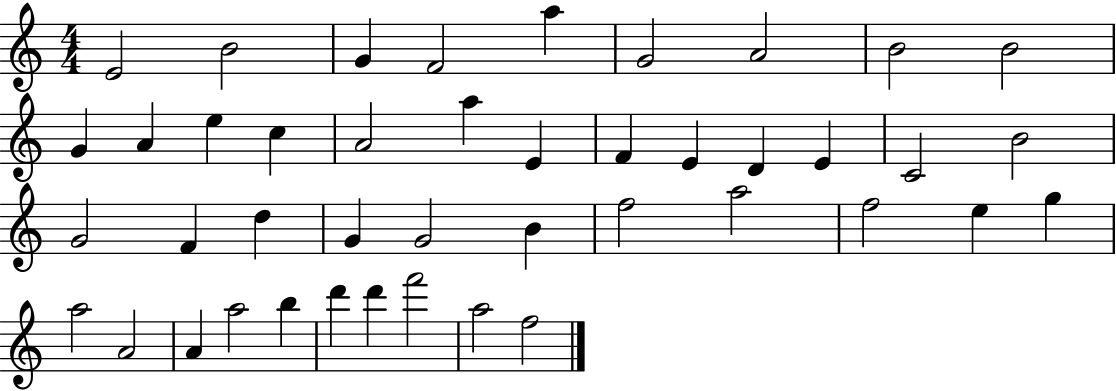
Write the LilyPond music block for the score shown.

{
  \clef treble
  \numericTimeSignature
  \time 4/4
  \key c \major
  e'2 b'2 | g'4 f'2 a''4 | g'2 a'2 | b'2 b'2 | \break g'4 a'4 e''4 c''4 | a'2 a''4 e'4 | f'4 e'4 d'4 e'4 | c'2 b'2 | \break g'2 f'4 d''4 | g'4 g'2 b'4 | f''2 a''2 | f''2 e''4 g''4 | \break a''2 a'2 | a'4 a''2 b''4 | d'''4 d'''4 f'''2 | a''2 f''2 | \break \bar "|."
}